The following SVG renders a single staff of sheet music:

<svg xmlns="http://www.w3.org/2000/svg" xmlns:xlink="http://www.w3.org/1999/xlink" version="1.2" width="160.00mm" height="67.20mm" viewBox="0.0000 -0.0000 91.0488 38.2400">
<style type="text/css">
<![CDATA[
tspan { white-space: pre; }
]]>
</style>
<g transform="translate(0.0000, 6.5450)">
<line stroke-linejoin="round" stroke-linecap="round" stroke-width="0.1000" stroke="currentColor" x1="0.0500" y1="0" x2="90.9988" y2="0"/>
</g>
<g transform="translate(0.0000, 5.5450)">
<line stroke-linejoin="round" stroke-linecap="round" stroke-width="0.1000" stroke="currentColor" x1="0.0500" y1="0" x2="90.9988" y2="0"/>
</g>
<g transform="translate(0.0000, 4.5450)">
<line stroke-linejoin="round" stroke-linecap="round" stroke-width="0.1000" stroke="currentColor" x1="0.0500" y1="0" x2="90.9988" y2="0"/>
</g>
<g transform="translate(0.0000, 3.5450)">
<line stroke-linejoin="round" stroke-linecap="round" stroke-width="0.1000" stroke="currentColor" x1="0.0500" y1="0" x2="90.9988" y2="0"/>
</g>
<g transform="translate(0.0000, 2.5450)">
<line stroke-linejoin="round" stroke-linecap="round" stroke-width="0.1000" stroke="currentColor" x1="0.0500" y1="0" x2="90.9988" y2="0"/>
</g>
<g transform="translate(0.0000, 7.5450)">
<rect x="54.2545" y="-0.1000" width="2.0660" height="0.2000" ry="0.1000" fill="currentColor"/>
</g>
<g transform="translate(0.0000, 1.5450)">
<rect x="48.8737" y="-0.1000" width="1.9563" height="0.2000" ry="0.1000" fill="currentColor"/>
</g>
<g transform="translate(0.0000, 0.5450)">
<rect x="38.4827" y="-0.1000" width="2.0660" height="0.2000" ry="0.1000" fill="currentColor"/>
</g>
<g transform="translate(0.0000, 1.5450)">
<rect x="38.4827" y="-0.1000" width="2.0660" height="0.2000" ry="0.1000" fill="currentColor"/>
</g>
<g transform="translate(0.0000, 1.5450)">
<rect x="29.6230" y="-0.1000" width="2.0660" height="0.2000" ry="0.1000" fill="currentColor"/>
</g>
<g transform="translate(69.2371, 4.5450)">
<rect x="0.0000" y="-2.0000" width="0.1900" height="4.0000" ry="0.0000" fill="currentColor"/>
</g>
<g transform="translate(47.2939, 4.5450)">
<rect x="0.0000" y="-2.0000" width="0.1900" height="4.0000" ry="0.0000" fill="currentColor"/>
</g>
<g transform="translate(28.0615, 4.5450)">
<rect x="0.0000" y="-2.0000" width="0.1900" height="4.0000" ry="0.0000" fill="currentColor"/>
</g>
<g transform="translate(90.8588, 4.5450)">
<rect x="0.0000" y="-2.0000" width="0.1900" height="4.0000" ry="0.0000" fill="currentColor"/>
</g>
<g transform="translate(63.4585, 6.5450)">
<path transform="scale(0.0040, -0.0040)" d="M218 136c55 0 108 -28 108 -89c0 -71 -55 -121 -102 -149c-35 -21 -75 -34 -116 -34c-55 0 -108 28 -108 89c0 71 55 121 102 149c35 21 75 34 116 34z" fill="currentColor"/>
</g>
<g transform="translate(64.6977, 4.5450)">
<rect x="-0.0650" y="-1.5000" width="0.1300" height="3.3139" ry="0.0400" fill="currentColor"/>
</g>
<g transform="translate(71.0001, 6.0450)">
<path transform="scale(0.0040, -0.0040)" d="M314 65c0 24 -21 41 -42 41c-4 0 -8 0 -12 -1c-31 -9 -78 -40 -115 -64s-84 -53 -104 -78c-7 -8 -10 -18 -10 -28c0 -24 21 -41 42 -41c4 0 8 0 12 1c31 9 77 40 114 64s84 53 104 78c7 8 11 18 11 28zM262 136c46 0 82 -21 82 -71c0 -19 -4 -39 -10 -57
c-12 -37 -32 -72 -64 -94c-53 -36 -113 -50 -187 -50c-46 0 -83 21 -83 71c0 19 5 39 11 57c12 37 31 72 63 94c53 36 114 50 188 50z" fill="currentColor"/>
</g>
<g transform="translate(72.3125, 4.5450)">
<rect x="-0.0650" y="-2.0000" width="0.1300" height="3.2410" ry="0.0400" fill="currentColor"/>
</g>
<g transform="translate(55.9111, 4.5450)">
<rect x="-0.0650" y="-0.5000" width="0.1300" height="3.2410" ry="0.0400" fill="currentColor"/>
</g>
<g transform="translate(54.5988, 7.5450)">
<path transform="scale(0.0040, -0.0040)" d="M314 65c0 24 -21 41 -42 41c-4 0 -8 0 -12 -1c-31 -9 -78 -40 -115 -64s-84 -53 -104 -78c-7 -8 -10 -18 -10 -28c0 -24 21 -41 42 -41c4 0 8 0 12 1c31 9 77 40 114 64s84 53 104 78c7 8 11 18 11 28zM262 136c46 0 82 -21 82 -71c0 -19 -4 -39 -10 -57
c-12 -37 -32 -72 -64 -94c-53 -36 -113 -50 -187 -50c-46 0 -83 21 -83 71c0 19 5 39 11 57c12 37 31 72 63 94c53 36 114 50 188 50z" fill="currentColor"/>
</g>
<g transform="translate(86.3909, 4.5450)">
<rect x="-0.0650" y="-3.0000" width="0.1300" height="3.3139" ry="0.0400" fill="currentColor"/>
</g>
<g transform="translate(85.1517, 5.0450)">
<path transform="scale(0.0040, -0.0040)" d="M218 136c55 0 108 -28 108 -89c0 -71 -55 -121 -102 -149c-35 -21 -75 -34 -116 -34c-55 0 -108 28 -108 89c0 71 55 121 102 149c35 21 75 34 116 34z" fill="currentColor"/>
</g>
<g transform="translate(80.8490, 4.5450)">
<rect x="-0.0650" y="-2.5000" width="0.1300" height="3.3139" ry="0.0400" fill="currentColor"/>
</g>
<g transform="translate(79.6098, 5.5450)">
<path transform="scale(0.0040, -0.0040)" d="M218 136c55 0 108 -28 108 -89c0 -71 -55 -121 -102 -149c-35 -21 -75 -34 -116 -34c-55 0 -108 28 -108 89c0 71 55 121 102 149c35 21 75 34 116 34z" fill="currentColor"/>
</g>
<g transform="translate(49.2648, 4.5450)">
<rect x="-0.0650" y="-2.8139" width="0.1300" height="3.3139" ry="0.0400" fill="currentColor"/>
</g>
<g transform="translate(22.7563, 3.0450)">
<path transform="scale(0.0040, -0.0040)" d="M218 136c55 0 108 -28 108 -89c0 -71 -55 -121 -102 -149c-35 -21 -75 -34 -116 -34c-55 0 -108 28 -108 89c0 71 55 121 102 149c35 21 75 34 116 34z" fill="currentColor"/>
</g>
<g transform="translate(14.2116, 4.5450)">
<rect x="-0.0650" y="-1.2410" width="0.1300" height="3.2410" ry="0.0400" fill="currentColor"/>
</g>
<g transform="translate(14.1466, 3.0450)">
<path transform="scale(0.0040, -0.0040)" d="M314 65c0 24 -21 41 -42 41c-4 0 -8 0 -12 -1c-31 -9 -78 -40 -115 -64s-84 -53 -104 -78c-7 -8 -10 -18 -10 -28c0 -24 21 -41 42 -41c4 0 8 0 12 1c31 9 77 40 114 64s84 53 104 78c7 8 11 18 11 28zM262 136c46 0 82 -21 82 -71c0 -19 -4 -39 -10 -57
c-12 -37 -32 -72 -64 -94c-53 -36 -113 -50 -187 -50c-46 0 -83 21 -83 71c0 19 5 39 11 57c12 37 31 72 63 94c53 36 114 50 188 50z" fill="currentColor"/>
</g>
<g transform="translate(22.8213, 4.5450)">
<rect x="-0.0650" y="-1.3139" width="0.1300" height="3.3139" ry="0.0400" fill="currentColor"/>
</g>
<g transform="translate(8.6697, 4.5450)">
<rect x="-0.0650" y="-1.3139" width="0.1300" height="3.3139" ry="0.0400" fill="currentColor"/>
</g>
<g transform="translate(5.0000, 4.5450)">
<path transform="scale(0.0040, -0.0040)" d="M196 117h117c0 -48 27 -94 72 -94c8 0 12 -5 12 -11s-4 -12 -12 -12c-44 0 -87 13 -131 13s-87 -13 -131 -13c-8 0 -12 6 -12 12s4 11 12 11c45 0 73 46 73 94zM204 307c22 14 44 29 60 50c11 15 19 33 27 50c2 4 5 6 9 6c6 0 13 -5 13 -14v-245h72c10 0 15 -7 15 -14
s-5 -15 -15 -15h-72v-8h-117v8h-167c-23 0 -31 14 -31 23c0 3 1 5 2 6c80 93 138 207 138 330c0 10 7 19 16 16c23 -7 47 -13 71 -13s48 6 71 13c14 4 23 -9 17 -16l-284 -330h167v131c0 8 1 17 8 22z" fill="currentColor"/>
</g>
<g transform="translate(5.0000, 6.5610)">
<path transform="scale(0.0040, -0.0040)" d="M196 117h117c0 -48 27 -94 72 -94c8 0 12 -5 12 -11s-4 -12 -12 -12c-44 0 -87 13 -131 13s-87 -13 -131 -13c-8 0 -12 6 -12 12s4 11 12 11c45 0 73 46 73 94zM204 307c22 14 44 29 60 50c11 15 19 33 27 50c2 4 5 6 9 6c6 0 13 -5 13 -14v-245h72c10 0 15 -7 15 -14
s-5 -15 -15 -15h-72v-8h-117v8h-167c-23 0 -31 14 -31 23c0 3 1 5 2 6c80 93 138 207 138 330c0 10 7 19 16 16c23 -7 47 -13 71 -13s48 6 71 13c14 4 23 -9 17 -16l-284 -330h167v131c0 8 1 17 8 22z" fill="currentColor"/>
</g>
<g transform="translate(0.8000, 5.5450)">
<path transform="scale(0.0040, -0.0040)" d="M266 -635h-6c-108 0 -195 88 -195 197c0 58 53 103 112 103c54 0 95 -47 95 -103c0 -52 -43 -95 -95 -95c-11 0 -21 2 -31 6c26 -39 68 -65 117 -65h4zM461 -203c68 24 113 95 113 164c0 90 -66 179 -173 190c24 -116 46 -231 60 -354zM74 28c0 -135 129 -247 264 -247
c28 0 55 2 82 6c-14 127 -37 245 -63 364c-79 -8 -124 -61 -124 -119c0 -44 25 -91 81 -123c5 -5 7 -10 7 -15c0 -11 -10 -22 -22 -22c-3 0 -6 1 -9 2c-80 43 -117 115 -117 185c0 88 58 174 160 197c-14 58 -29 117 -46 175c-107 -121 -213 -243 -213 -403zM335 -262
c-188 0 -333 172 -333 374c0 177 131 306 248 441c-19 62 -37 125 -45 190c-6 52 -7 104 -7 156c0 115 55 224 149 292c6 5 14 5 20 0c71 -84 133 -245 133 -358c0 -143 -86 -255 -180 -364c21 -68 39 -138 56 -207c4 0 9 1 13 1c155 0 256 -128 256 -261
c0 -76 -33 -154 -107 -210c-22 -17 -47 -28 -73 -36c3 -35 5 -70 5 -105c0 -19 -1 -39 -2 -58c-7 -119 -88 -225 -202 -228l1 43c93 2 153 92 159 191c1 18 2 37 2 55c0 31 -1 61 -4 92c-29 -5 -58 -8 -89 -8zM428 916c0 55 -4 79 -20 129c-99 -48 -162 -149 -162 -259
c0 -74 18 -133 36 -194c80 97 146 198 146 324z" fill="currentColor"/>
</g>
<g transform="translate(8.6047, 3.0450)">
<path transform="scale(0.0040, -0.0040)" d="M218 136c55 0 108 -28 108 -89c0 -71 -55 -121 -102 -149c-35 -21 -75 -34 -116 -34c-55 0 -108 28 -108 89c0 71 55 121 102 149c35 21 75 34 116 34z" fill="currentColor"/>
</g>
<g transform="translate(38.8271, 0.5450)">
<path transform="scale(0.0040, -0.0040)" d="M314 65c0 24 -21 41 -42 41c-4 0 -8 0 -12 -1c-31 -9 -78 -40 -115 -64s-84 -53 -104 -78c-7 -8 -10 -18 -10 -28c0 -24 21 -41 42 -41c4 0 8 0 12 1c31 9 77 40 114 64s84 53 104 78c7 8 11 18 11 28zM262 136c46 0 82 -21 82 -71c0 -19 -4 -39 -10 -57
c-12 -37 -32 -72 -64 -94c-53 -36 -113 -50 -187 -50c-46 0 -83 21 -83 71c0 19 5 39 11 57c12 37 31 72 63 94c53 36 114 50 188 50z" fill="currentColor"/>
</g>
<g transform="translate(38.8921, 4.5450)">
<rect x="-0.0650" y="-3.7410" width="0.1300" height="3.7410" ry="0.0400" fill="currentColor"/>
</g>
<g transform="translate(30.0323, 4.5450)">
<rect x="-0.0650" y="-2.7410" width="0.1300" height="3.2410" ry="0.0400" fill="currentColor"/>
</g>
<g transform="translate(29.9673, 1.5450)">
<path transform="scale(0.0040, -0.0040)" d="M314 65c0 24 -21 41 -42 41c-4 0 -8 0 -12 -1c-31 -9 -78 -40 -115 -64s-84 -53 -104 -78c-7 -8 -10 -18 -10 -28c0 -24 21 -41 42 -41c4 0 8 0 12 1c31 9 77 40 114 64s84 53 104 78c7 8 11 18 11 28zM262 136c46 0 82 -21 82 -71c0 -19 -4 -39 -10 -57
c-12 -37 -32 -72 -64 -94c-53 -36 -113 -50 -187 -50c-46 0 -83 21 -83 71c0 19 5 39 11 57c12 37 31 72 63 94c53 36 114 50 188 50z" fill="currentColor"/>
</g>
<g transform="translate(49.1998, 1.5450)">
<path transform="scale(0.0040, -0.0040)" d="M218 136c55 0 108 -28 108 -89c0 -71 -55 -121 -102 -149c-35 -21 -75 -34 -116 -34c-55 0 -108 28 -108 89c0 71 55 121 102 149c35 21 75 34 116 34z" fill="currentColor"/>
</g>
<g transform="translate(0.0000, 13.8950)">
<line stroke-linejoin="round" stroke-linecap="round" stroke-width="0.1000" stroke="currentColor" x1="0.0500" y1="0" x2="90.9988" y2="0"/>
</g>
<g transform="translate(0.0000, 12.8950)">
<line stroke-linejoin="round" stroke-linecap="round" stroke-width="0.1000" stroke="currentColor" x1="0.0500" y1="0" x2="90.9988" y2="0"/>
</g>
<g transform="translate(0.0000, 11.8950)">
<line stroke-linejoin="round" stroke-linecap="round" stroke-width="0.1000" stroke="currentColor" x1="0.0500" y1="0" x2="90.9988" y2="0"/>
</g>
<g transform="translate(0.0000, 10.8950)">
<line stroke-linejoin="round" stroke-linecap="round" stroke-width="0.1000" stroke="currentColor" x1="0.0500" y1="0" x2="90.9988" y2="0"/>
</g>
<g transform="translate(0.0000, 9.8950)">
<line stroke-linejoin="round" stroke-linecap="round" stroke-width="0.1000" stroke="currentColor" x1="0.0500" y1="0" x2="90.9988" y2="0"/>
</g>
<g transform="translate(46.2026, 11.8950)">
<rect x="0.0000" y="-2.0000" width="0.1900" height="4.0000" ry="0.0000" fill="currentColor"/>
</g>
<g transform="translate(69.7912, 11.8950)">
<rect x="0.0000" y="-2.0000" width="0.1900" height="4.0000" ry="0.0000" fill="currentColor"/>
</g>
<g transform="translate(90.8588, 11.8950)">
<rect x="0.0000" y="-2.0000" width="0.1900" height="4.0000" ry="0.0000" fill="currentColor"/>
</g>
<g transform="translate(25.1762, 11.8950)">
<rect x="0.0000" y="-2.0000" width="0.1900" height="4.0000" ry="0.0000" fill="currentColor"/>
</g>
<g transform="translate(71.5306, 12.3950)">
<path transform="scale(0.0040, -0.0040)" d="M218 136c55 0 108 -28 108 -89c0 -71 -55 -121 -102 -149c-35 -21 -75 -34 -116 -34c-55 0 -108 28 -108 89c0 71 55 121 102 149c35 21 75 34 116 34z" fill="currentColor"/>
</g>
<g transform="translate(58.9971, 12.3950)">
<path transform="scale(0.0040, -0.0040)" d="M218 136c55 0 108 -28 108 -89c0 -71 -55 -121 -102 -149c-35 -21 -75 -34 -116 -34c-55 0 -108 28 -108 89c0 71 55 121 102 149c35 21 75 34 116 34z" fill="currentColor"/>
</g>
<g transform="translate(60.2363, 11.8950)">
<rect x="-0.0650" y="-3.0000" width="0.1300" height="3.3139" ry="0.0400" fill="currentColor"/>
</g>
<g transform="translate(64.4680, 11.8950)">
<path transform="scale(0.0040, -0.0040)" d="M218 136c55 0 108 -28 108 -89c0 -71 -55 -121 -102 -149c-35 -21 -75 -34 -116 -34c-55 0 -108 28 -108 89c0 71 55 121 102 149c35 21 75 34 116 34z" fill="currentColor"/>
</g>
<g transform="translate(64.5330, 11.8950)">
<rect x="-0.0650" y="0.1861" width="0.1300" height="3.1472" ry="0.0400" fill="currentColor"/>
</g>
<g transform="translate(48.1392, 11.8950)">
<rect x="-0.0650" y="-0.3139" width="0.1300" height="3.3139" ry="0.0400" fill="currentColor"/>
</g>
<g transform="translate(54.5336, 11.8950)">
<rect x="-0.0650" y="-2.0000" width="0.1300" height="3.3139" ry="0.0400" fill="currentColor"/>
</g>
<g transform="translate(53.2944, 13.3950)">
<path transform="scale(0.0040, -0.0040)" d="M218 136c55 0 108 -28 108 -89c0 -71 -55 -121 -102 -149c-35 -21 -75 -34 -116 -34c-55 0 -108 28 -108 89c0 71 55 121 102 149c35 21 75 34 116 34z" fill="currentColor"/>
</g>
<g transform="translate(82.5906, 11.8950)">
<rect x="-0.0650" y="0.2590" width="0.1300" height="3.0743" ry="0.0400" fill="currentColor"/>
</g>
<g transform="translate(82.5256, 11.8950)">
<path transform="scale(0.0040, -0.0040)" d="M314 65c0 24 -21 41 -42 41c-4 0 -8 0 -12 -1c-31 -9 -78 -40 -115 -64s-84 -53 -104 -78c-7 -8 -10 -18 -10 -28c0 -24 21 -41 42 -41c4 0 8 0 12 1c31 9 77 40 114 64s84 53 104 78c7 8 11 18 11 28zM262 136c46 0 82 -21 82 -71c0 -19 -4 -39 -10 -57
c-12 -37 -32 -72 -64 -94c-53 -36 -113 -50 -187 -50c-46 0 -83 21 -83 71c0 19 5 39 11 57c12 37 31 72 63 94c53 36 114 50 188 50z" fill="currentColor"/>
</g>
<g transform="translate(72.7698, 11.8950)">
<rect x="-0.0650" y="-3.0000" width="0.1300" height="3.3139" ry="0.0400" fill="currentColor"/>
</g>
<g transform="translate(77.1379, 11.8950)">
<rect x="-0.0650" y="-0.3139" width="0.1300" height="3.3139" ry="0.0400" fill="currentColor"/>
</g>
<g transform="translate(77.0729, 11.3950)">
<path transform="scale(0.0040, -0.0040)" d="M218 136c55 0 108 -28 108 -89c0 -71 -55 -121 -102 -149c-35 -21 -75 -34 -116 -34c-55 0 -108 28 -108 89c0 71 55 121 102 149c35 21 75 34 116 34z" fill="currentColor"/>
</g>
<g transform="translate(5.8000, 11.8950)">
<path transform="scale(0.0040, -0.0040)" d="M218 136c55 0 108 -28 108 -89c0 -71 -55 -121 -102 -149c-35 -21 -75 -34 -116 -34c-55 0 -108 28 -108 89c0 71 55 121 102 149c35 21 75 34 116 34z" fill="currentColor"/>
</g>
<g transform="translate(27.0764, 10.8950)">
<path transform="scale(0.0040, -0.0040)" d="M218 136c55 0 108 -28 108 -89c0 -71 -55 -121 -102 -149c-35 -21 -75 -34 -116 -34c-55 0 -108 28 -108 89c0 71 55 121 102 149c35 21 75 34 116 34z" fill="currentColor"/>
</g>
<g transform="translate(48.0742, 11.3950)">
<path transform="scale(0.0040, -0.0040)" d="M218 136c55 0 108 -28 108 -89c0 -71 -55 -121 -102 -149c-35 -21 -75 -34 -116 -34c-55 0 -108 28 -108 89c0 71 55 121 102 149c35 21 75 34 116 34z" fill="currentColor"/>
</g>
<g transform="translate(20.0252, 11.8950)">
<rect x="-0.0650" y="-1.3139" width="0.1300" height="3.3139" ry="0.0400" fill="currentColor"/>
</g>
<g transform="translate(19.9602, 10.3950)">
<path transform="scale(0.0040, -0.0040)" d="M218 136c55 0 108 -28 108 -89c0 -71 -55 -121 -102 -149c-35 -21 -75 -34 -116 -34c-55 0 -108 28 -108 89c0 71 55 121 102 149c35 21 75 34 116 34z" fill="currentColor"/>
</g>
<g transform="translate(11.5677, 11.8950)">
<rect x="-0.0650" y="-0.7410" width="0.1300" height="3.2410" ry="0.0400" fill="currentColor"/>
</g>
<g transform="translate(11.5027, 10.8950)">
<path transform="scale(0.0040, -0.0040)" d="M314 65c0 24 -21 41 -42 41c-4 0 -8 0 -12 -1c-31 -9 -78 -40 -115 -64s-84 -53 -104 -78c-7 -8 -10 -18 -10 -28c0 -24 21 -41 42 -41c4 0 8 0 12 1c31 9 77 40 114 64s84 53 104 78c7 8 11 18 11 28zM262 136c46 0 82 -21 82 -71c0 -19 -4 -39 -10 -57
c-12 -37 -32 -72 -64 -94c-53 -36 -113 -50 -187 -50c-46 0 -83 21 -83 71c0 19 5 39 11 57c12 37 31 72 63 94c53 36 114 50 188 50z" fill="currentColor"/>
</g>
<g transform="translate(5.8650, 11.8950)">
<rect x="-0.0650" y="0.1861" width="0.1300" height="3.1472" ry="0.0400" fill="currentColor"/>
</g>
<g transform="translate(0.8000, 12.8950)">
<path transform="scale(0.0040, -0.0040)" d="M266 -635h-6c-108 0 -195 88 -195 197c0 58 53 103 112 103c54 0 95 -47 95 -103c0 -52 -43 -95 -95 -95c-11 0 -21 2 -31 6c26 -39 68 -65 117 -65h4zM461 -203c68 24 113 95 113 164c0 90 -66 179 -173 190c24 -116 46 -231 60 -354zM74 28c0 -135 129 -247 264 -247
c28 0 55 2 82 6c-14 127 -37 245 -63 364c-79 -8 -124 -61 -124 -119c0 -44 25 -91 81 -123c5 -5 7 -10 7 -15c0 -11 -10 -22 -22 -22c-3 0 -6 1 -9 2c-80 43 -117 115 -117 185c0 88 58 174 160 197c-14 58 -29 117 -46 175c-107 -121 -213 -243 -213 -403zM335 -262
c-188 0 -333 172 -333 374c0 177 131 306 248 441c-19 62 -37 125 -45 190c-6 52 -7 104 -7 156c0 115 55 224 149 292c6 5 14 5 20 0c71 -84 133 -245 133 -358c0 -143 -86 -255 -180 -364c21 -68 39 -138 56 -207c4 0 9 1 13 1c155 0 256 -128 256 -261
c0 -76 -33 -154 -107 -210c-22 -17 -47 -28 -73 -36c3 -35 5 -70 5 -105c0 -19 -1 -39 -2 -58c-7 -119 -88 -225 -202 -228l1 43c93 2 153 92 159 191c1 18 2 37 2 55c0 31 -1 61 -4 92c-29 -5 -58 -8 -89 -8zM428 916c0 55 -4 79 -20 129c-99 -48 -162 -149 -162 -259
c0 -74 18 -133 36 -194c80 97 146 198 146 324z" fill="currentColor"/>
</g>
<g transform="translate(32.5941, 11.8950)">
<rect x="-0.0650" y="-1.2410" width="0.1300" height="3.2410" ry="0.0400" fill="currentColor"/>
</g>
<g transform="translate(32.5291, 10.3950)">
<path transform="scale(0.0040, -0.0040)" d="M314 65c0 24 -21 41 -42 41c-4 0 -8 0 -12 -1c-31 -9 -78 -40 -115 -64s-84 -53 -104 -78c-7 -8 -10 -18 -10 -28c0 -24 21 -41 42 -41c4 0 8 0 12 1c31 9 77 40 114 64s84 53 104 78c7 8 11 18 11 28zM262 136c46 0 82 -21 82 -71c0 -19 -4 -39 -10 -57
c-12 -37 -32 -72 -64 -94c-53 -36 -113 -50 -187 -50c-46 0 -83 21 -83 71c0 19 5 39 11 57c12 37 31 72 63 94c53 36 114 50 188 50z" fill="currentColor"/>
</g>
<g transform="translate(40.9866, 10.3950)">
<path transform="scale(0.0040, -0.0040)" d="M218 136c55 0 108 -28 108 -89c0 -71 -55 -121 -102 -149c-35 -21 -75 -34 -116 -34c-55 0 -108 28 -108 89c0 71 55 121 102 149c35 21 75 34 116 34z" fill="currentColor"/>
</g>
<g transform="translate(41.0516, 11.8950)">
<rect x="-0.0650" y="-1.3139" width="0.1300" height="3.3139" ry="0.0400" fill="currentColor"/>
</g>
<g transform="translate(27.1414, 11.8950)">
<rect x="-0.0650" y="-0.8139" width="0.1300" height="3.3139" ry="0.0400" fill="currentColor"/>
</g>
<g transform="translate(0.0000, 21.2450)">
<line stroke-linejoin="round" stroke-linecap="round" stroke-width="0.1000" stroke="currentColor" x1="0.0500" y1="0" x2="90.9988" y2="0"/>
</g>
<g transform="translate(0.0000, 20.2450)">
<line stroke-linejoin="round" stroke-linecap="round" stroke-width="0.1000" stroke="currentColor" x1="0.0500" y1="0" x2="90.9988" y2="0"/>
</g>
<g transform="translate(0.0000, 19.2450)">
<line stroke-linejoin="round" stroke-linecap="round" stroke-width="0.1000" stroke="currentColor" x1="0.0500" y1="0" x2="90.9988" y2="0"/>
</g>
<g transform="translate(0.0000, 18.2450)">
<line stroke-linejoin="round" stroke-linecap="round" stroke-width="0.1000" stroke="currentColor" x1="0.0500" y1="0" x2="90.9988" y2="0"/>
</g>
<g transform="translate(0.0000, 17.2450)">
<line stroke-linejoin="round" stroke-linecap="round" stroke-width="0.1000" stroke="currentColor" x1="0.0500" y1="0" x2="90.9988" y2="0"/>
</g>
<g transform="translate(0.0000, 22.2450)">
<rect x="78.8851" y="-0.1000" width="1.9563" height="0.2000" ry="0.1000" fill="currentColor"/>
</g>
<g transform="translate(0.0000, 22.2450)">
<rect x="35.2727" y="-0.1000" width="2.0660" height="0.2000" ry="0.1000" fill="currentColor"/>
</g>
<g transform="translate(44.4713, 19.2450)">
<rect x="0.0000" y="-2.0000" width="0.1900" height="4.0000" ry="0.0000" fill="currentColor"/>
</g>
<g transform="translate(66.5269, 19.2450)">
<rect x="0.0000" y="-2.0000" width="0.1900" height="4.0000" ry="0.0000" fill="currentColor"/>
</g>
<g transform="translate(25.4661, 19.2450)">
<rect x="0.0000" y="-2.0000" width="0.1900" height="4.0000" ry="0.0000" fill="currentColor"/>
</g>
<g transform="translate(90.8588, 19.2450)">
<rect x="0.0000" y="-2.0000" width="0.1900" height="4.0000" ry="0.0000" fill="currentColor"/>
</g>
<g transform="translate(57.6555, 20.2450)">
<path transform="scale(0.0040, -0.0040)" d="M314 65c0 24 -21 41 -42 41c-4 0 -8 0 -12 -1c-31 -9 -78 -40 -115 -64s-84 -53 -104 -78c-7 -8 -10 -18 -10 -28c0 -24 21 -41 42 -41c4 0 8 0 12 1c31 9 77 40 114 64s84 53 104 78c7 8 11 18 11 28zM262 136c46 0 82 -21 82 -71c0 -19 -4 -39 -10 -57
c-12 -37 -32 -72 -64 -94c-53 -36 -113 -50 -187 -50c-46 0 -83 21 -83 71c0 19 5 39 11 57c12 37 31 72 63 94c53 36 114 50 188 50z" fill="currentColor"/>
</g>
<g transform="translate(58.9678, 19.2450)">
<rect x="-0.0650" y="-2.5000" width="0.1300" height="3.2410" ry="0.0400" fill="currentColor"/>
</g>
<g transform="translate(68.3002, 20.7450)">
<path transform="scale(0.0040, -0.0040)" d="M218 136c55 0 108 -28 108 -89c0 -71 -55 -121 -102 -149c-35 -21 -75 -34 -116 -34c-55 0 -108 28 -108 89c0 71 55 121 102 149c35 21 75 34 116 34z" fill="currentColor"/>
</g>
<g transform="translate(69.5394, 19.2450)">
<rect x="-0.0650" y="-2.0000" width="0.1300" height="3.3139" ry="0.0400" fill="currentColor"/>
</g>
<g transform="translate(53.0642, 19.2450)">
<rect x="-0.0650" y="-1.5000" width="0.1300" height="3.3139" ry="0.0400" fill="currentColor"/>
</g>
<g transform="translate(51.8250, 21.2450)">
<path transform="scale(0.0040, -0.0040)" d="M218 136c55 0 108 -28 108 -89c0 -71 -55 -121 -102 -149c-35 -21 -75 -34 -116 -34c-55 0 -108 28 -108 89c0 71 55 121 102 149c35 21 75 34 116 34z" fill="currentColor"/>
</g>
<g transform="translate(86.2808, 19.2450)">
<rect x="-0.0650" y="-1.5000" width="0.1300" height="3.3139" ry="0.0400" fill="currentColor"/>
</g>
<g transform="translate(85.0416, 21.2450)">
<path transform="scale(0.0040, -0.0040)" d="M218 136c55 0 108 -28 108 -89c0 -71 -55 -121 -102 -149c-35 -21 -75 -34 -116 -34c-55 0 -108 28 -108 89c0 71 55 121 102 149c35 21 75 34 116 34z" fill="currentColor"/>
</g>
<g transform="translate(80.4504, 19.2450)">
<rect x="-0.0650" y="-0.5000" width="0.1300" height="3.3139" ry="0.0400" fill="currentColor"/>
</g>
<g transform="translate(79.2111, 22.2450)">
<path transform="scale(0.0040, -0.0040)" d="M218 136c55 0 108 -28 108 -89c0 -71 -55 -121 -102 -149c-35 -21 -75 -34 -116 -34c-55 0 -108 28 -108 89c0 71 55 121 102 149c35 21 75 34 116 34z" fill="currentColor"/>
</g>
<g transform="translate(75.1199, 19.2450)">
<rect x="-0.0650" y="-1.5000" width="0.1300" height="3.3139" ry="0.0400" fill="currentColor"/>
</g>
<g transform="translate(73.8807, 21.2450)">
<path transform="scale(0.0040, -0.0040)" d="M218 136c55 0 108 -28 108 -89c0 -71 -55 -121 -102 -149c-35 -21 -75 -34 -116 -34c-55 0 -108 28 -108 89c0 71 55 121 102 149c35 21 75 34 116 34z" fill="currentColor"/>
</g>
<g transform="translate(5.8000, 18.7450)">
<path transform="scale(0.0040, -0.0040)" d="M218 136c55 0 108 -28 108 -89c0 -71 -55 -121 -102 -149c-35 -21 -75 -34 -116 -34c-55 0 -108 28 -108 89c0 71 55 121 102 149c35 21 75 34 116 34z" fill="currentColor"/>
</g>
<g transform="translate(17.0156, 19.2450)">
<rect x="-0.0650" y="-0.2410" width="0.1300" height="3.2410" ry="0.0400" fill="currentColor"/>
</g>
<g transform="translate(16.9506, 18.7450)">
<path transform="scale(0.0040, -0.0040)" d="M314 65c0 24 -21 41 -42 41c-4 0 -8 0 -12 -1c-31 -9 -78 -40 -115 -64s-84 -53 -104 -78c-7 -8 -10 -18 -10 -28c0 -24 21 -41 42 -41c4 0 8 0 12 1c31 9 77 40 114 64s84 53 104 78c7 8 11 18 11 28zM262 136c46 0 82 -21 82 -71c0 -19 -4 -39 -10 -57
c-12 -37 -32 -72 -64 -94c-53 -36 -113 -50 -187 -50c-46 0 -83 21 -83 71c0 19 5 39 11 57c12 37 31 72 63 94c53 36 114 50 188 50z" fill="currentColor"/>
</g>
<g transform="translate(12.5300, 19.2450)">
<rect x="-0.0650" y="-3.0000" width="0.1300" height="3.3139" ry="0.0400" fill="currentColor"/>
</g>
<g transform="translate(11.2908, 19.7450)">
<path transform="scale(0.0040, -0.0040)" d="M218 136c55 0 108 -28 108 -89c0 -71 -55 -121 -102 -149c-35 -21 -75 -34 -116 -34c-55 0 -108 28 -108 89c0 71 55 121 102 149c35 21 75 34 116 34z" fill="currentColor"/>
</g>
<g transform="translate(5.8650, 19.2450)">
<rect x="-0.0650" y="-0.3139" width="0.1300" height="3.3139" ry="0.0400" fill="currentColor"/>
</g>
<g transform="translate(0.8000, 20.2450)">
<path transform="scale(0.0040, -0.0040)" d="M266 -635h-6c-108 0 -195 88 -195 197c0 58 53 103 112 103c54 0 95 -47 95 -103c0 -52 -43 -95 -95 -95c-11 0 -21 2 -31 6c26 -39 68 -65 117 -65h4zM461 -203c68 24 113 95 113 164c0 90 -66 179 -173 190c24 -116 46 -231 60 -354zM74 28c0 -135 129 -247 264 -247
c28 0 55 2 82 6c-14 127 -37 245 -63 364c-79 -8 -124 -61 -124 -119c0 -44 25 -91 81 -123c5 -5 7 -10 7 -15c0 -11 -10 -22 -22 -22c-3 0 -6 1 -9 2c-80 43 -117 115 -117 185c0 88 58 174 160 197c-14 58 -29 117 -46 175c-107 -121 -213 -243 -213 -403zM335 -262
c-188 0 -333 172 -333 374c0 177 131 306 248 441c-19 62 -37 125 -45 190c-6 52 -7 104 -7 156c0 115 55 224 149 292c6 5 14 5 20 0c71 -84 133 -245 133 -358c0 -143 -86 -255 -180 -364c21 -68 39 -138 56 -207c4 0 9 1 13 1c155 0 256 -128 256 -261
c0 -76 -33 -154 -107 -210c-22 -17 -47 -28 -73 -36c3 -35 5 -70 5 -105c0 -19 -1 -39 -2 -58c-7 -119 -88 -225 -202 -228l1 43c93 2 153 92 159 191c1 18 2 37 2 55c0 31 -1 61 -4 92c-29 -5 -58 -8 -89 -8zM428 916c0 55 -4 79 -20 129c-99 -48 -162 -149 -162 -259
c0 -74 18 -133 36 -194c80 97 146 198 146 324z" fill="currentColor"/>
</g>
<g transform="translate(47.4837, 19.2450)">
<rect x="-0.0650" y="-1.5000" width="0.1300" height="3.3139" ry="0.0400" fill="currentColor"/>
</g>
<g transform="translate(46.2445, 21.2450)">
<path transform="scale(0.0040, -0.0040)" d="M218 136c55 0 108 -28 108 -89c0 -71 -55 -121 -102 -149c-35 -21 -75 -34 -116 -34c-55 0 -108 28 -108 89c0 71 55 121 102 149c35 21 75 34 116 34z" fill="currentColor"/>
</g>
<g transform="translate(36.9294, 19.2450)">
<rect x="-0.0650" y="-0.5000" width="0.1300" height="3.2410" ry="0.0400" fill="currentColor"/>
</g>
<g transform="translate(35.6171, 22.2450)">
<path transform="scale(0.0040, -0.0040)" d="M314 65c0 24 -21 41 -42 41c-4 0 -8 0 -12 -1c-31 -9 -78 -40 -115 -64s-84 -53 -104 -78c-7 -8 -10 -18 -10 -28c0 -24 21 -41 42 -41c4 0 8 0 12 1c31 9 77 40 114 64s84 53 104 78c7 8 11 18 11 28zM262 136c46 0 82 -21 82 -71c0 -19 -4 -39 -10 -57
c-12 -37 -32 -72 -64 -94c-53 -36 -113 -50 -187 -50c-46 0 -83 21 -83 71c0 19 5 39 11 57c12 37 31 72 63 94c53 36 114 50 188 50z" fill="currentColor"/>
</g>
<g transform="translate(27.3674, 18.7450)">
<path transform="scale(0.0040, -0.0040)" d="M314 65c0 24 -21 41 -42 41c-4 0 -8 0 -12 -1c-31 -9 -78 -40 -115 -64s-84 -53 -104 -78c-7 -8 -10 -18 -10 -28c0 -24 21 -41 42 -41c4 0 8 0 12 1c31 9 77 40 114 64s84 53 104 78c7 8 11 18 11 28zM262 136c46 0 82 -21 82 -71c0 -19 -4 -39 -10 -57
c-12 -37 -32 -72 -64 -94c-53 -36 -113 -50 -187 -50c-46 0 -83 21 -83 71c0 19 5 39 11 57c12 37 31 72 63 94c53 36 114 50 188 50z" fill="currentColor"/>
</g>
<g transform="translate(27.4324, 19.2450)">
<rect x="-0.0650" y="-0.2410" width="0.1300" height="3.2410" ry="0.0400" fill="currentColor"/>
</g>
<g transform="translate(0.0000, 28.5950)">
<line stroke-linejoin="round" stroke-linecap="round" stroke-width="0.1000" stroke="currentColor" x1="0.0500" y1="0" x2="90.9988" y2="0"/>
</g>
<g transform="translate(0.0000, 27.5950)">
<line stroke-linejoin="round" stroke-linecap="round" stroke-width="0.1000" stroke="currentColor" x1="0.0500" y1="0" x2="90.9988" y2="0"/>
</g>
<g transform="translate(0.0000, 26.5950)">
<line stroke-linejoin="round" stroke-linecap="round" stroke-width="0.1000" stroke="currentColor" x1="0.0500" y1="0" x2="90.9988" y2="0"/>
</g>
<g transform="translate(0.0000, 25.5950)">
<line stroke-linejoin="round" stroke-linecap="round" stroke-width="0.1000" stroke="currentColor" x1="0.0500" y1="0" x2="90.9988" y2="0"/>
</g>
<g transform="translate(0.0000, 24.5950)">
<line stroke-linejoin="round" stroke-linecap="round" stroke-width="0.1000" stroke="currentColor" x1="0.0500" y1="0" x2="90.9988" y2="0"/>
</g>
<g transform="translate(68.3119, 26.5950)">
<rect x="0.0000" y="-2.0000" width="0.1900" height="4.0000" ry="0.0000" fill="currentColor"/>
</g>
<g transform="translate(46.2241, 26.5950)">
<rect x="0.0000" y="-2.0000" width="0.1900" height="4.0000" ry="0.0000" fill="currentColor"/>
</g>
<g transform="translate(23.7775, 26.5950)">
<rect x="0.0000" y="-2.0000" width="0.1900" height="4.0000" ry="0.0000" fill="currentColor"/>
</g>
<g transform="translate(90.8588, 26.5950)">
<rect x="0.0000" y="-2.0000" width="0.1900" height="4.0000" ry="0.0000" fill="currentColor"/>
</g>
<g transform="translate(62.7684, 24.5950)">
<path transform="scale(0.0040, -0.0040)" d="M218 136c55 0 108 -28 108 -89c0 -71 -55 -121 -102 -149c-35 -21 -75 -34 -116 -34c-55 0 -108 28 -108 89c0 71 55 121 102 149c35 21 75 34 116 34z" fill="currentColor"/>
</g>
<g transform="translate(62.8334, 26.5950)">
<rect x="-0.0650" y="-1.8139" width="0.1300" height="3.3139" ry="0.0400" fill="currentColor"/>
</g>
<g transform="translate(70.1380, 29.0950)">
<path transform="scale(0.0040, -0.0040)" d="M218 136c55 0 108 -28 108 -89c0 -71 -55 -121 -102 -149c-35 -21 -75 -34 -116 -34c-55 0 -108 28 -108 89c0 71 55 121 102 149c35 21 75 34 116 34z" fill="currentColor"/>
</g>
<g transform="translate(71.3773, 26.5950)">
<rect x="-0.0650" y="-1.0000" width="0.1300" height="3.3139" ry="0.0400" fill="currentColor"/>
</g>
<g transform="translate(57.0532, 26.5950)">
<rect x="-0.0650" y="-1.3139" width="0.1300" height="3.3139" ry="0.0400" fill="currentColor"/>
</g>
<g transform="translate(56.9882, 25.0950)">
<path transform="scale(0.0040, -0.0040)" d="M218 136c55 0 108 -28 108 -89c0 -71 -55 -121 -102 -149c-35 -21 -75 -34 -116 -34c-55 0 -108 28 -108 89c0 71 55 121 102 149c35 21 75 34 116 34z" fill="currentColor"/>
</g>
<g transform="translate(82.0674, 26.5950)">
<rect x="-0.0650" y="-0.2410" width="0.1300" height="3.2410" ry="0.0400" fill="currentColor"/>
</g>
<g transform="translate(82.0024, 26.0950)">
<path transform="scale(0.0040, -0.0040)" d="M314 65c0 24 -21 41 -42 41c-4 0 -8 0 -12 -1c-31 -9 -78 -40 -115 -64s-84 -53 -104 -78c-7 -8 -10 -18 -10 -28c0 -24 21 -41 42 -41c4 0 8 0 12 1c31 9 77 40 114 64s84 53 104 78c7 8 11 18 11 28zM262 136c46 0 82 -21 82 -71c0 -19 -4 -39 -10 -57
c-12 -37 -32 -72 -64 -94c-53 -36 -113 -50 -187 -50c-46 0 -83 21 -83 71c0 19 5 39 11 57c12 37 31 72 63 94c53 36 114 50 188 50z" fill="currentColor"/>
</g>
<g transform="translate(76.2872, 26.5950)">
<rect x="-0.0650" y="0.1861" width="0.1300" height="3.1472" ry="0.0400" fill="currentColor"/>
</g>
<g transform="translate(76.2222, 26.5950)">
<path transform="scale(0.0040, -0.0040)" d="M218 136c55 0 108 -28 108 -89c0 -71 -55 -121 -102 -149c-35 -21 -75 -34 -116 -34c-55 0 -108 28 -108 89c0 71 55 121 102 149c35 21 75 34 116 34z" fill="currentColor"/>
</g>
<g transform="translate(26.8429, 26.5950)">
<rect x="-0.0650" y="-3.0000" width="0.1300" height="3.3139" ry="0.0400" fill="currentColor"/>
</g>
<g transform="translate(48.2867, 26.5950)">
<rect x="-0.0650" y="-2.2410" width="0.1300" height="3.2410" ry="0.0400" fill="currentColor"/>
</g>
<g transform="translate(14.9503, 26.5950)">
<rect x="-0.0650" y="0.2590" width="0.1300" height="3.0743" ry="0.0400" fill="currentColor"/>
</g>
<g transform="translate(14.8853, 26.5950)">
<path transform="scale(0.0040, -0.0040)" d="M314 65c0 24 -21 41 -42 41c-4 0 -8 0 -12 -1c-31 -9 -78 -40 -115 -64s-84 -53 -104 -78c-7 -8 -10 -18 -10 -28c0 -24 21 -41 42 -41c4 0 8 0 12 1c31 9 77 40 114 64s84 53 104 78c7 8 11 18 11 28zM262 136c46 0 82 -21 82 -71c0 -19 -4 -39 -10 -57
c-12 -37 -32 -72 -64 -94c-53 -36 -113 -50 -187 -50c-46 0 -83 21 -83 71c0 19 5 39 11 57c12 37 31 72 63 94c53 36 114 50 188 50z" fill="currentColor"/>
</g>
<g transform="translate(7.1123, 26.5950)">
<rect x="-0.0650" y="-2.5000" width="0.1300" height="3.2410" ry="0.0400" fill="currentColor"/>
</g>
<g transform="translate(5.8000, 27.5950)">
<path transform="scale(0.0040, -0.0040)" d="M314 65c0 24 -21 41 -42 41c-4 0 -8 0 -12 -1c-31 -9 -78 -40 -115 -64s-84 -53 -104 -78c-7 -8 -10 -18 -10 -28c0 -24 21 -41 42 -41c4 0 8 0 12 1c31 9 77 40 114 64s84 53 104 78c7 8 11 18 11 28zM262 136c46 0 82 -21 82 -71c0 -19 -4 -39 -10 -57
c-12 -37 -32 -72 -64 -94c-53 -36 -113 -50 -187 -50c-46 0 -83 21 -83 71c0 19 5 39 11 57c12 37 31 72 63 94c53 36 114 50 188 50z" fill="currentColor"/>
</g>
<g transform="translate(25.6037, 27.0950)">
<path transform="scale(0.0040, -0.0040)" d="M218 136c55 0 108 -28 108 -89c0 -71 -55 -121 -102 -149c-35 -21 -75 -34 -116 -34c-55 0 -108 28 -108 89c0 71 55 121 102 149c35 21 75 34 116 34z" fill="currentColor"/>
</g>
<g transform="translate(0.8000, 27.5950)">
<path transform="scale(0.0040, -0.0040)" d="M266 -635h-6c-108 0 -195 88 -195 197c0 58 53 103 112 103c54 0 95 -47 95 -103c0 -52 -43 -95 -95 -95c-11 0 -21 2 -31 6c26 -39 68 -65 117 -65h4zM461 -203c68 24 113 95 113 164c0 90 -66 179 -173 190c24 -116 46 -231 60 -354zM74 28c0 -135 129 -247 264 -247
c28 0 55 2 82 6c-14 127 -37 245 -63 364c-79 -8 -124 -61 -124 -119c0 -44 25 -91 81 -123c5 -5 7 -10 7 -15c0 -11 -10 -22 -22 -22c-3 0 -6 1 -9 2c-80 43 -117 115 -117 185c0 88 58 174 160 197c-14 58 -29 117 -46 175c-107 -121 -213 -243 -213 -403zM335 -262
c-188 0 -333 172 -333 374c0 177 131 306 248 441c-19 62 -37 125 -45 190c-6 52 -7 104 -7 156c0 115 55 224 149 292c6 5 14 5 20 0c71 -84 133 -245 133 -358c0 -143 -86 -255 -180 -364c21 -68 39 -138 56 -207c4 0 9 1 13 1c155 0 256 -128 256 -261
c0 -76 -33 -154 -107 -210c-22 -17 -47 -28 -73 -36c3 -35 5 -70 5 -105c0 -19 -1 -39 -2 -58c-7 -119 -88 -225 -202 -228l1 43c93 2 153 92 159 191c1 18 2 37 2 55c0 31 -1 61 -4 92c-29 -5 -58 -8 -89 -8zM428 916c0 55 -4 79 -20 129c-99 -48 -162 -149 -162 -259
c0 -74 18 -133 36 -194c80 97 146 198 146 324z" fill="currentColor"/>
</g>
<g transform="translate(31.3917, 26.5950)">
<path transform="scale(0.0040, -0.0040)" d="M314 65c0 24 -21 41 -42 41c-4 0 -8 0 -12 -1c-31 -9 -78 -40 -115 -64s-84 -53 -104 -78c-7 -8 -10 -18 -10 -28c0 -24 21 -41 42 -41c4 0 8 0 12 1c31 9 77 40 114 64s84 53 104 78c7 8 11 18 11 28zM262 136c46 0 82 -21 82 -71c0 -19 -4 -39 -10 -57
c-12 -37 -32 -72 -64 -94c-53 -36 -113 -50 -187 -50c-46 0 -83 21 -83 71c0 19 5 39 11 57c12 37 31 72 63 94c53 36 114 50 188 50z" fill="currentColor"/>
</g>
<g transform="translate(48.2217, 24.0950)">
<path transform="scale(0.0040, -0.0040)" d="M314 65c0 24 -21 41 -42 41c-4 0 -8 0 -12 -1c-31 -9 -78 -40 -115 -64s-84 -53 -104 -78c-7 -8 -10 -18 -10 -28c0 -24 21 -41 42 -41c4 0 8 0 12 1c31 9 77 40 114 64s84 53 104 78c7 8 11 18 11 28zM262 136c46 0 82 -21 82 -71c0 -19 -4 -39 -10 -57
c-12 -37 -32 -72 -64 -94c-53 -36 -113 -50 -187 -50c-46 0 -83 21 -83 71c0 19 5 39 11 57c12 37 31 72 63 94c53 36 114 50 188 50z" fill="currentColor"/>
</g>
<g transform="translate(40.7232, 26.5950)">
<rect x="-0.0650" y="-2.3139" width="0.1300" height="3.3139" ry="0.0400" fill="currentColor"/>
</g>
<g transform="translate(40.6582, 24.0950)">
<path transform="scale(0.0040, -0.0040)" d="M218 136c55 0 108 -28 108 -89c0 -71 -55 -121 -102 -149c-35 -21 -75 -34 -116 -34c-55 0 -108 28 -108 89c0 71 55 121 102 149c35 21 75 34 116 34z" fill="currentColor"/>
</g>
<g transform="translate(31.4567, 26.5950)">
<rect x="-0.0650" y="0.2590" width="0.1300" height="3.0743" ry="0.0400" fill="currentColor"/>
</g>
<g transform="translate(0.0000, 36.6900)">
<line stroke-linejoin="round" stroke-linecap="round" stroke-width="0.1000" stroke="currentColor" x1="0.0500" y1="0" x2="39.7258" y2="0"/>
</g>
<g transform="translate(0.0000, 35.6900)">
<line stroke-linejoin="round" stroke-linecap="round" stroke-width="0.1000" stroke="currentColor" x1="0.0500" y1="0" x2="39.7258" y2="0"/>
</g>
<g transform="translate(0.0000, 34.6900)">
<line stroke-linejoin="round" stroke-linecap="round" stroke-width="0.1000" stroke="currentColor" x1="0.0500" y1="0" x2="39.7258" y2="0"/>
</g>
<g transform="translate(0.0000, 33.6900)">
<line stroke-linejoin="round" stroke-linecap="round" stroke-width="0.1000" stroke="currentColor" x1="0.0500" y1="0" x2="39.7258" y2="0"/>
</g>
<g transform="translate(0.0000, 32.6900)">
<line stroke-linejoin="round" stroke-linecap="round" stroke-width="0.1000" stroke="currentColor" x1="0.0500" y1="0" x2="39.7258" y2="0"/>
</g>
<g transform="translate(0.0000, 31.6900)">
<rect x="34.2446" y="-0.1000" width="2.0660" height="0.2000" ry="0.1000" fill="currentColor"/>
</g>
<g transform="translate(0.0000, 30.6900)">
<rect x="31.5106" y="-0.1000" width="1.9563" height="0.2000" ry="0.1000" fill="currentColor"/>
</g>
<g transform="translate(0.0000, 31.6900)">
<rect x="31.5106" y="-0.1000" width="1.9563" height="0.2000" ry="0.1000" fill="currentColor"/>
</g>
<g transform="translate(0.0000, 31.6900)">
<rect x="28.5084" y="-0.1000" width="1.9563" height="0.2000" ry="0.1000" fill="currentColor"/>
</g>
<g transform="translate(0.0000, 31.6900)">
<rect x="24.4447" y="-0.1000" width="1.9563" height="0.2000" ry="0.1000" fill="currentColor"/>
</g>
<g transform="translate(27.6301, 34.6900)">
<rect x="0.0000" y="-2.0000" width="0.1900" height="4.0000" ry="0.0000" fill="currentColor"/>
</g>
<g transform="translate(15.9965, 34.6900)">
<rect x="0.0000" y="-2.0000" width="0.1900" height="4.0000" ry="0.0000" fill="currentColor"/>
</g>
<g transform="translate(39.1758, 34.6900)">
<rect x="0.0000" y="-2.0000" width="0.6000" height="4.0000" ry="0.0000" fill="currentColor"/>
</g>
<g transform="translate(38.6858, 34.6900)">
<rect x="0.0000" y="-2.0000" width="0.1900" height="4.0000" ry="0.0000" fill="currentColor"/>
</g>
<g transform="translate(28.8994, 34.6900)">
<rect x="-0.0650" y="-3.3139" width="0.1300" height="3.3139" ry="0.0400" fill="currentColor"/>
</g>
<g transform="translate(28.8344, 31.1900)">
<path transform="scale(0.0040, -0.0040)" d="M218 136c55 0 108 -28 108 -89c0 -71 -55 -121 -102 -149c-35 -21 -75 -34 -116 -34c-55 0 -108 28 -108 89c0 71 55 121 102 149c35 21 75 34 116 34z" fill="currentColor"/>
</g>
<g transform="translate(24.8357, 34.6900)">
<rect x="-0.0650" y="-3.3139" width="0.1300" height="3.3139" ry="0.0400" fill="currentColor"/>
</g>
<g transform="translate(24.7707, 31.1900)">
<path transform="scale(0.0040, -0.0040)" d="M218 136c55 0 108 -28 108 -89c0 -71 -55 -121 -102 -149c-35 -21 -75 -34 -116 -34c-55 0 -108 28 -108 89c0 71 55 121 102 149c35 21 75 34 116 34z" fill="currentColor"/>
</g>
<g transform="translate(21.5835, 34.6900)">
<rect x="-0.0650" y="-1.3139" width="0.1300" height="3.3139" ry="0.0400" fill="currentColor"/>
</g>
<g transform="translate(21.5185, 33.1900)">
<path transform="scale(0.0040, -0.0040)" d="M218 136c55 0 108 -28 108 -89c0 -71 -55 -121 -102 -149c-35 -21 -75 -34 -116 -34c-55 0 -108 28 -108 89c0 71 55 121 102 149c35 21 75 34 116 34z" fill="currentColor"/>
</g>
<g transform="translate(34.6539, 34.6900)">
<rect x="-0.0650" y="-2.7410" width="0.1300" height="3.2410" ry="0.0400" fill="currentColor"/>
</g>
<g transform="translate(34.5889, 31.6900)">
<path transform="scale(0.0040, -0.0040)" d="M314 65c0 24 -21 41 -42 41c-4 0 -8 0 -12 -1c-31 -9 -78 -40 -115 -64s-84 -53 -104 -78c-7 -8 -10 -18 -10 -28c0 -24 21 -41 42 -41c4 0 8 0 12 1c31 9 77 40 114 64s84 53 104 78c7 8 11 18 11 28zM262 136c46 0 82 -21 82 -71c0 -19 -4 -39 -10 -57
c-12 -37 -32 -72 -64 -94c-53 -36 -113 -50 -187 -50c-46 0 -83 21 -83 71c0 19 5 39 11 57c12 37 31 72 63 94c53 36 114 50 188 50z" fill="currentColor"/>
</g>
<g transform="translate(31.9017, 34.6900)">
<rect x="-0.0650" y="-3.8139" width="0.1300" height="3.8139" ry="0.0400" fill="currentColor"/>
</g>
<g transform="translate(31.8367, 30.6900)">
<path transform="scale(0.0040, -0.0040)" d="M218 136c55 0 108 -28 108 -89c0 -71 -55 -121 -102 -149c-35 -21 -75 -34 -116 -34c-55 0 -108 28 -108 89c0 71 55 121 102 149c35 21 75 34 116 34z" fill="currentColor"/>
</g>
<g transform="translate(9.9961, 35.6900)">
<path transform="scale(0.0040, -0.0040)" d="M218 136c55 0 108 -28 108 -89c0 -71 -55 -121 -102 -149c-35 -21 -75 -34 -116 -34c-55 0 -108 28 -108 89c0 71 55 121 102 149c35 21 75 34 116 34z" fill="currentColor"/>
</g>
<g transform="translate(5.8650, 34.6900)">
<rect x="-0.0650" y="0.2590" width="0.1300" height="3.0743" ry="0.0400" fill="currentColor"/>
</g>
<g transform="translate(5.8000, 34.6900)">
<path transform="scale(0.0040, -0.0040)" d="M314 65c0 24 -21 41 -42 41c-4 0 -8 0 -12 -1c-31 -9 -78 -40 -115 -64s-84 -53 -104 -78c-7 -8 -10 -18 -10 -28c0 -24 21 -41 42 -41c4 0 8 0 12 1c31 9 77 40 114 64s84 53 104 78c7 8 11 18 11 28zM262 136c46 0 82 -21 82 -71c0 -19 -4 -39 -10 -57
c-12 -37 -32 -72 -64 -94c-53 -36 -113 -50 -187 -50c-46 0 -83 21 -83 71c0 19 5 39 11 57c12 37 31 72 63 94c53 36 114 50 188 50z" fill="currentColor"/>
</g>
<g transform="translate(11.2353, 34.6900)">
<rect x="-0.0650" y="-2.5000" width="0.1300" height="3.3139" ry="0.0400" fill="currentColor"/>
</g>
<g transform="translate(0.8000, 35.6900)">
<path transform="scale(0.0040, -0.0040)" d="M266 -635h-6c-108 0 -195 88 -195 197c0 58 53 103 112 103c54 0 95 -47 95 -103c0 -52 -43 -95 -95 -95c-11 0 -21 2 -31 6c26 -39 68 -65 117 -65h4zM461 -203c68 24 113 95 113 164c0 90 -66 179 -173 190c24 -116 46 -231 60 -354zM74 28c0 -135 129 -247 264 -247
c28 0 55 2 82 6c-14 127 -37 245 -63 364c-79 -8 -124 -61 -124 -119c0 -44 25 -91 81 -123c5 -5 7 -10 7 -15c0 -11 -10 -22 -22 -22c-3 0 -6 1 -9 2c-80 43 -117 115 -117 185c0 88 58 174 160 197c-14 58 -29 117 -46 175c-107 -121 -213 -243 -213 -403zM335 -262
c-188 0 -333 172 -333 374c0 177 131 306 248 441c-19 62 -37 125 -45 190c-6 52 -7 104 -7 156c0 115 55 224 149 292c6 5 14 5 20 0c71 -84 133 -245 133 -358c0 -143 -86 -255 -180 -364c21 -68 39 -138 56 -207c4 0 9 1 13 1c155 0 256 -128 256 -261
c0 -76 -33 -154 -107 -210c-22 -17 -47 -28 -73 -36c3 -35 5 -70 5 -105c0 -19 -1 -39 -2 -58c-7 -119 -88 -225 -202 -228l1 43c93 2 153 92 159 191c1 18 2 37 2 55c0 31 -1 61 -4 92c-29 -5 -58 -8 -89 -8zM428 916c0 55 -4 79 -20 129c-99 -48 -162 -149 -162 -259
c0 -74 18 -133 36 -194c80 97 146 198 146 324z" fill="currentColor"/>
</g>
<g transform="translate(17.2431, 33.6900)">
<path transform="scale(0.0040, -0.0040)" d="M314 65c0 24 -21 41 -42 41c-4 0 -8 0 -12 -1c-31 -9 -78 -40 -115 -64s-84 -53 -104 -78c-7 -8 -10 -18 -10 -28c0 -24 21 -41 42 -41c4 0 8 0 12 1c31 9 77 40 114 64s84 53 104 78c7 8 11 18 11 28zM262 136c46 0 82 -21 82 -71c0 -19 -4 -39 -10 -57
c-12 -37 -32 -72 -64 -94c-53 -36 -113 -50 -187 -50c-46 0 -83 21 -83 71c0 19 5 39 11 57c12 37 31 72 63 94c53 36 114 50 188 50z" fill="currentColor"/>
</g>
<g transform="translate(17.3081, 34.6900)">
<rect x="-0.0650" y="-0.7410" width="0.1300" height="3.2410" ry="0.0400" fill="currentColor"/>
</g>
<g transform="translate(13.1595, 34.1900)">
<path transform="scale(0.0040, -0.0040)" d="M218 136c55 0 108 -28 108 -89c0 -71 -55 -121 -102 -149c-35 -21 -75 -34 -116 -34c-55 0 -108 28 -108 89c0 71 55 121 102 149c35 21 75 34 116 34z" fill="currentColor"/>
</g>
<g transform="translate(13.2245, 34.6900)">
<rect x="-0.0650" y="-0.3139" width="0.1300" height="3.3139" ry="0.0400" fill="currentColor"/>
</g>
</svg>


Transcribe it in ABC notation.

X:1
T:
M:4/4
L:1/8
K:C
e2 e4 e2 | a4 c'4 | a2 C4 E2 | F4 G2 A2 |
B2 d4 e2 | d2 e4 e2 | c2 F2 A2 B2 | A2 c2 B4 |
c2 A2 c4 | c4 C4 | E2 E2 G4 | F2 E2 C2 E2 |
G4 B4 | A2 B4 g2 | g4 e2 f2 | D2 B2 c4 |
B4 G2 c2 | d4 e2 b2 | b2 c'2 a4 |]